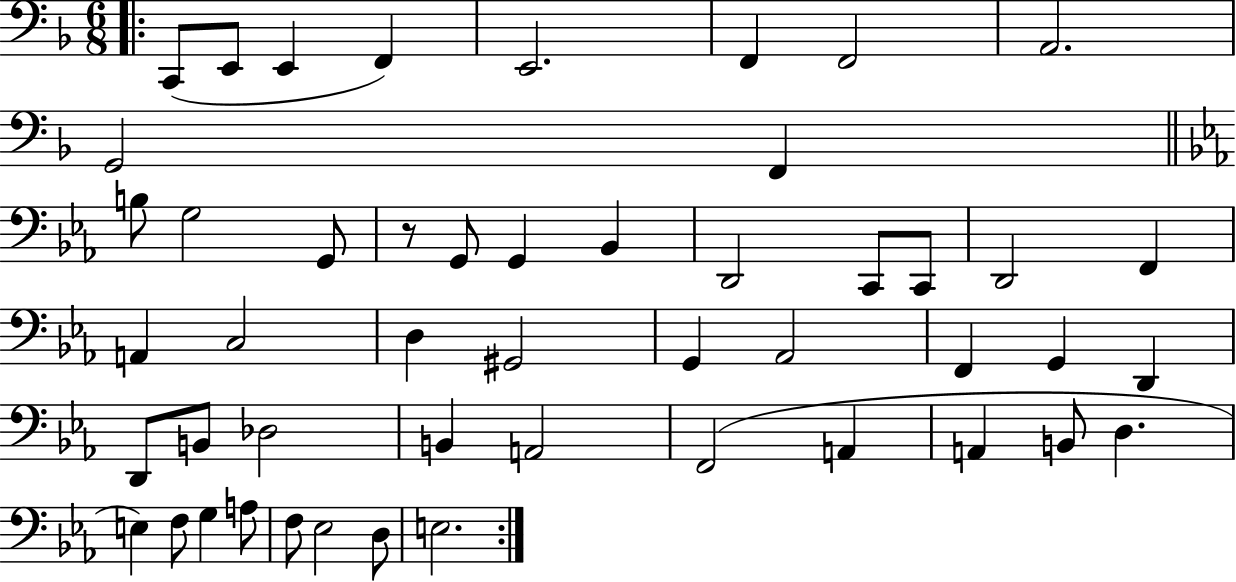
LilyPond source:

{
  \clef bass
  \numericTimeSignature
  \time 6/8
  \key f \major
  \repeat volta 2 { \bar ".|:" c,8( e,8 e,4 f,4) | e,2. | f,4 f,2 | a,2. | \break g,2 f,4 | \bar "||" \break \key c \minor b8 g2 g,8 | r8 g,8 g,4 bes,4 | d,2 c,8 c,8 | d,2 f,4 | \break a,4 c2 | d4 gis,2 | g,4 aes,2 | f,4 g,4 d,4 | \break d,8 b,8 des2 | b,4 a,2 | f,2( a,4 | a,4 b,8 d4. | \break e4) f8 g4 a8 | f8 ees2 d8 | e2. | }
}